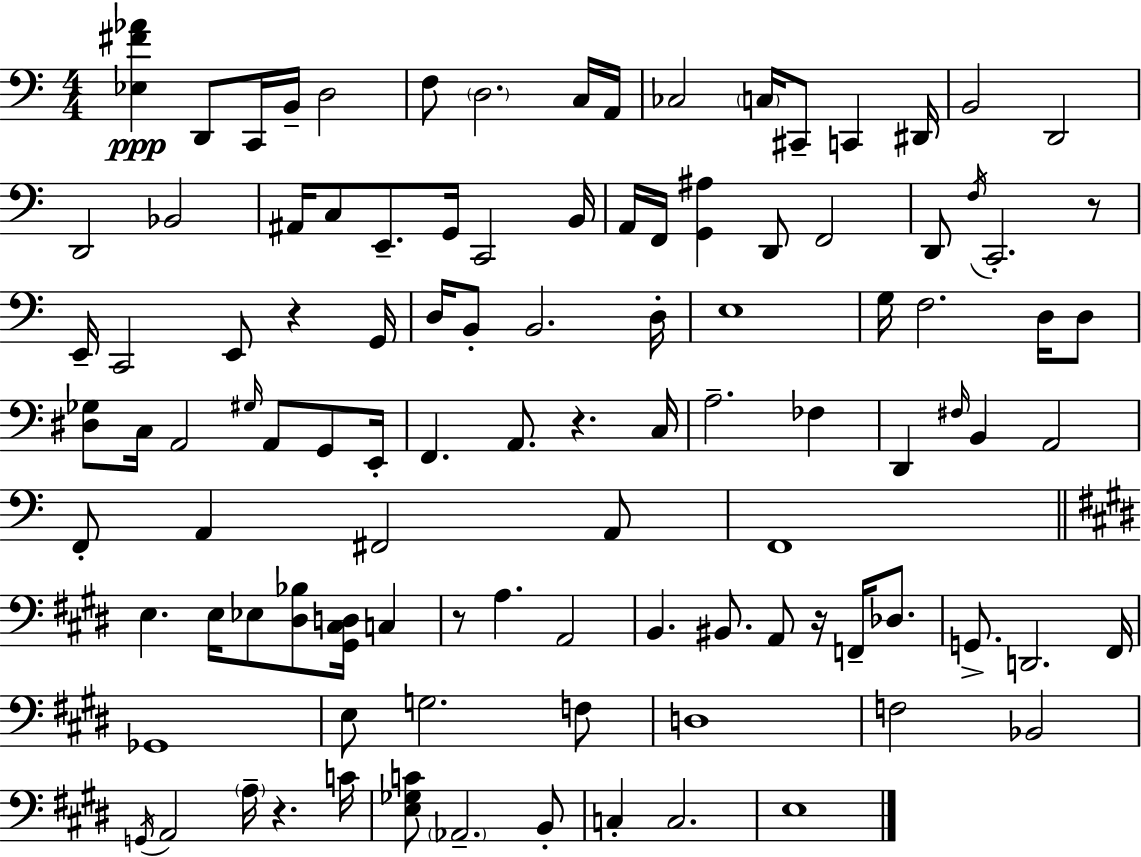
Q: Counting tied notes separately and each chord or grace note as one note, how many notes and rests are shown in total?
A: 105